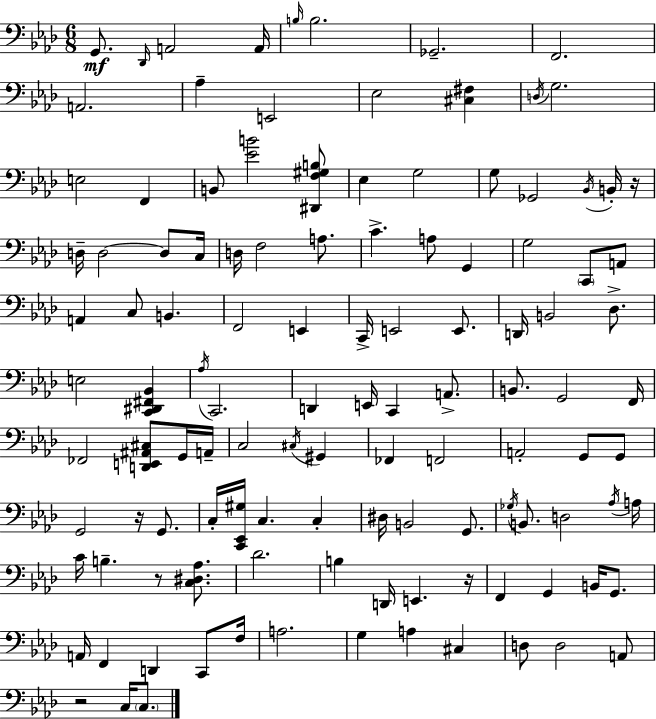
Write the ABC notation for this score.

X:1
T:
M:6/8
L:1/8
K:Fm clef=bass
!mf!G,,3/2 {D,,/2} =A,,4 =A,,/2 | {=B,/2} =B,6 | !tenuto!_G,,6 | F,,6 |
=A,,6 | !tenuto!A,2 =E,,4 | E,4 [^C,^F,]2 | {/=D,/2} G,6 |
=E,4 F,,2 | =B,, [E=B]4 [^D,,F,^G,=B,] | E,2 G,4 | G, _G,,4 {/B,,/2} .=B,,/2 z/2 |
!tenuto!=D,/2 =D,4- =D, C,/2 | =D,/2 F,4 =A,3/2 | !accent!C3 =A, G,,2 | G,4 C,, =A,, |
=A,,2 C, =B,,3 | F,,4 =E,,2 | !accent!C,,/2 =E,,4 =E,,3/2 | =D,,/2 =B,,4 !accent!_D,3/2 |
=E,4 [C,,^D,,^F,,B,,]2 | {/A,/2} C,,6 | =D,,2 =E,,/2 C,,2 !accent!=A,,3/2 | =B,,3/2 G,,4 F,,/2 |
_F,,4 [=D,,=E,,^A,,^C,] G,,/2 !tenuto!=A,,/2 | C,4 {/^C,/2} ^G,,2 | _F,,2 =F,,4 | .=A,,4 G,, G,, |
G,,4 z/2 G,,3/2 | .C,/2 [C,,E,,^G,]/2 C,3 .C,2 | ^D,/2 =B,,4 G,,3/2 | {/_G,/2} =B,,3/2 =D,4 {/A,/2} =A,/2 |
C/2 !tenuto!=B,3 z [C,^D,A,]3/2 | D6 | =B,2 =D,,/2 =E,,3 z/2 | F,,2 G,,2 =B,,/2 G,,3/2 |
=A,,/2 F,,2 =D,,2 C,, F,/2 | =A,6 | G,2 =A,2 ^C,2 | =D, =D,4 =A,, |
z4 C,/2 C,3/2 |]